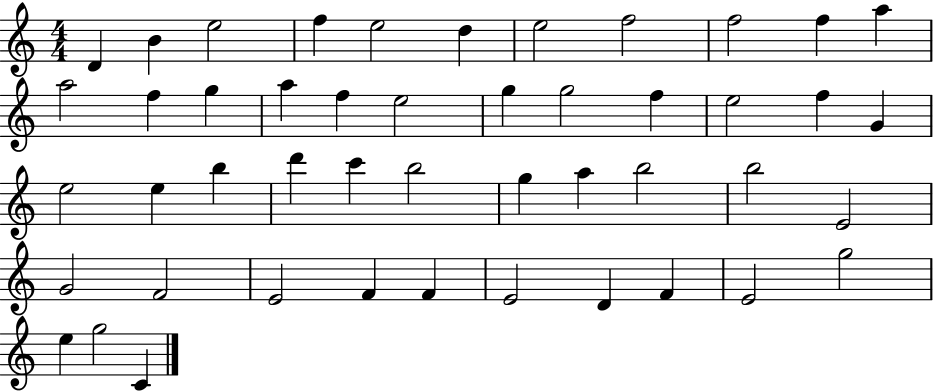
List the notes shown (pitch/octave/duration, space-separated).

D4/q B4/q E5/h F5/q E5/h D5/q E5/h F5/h F5/h F5/q A5/q A5/h F5/q G5/q A5/q F5/q E5/h G5/q G5/h F5/q E5/h F5/q G4/q E5/h E5/q B5/q D6/q C6/q B5/h G5/q A5/q B5/h B5/h E4/h G4/h F4/h E4/h F4/q F4/q E4/h D4/q F4/q E4/h G5/h E5/q G5/h C4/q